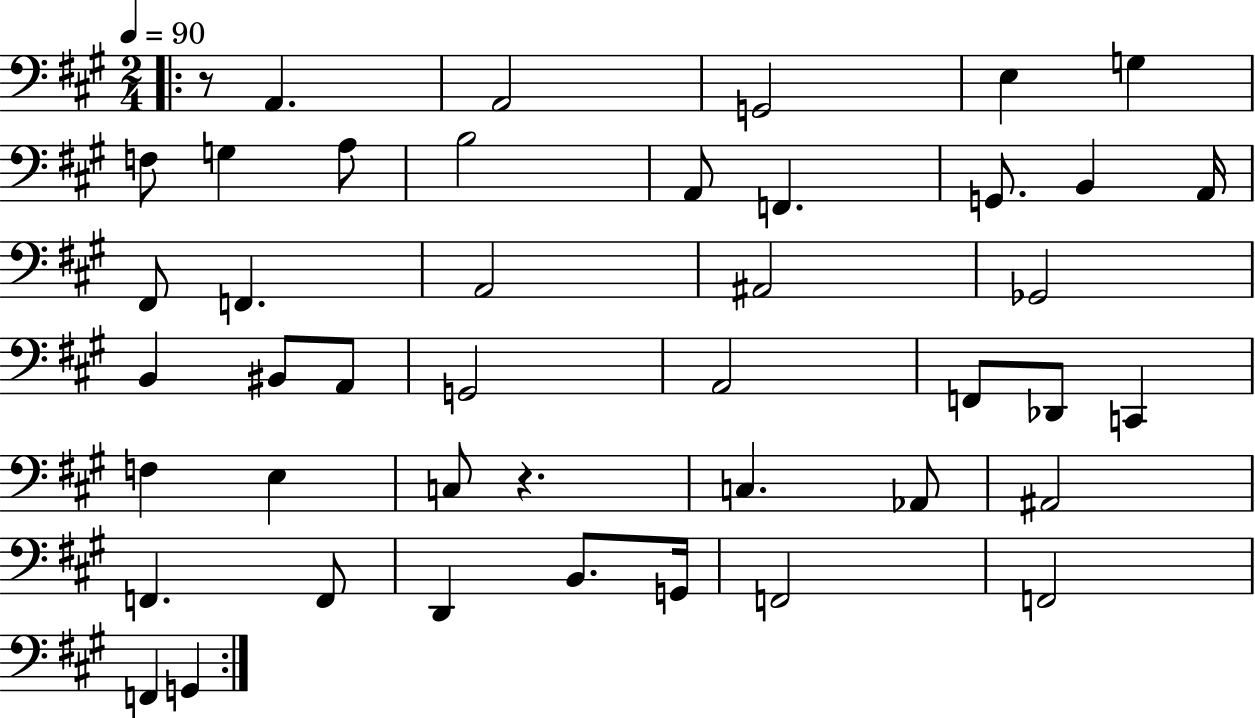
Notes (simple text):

R/e A2/q. A2/h G2/h E3/q G3/q F3/e G3/q A3/e B3/h A2/e F2/q. G2/e. B2/q A2/s F#2/e F2/q. A2/h A#2/h Gb2/h B2/q B#2/e A2/e G2/h A2/h F2/e Db2/e C2/q F3/q E3/q C3/e R/q. C3/q. Ab2/e A#2/h F2/q. F2/e D2/q B2/e. G2/s F2/h F2/h F2/q G2/q